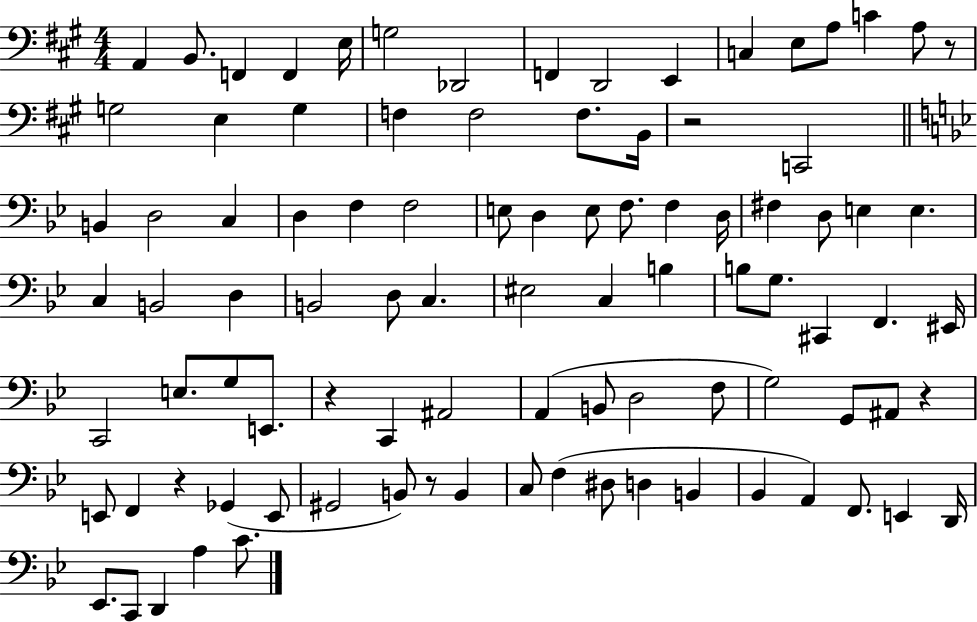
{
  \clef bass
  \numericTimeSignature
  \time 4/4
  \key a \major
  a,4 b,8. f,4 f,4 e16 | g2 des,2 | f,4 d,2 e,4 | c4 e8 a8 c'4 a8 r8 | \break g2 e4 g4 | f4 f2 f8. b,16 | r2 c,2 | \bar "||" \break \key g \minor b,4 d2 c4 | d4 f4 f2 | e8 d4 e8 f8. f4 d16 | fis4 d8 e4 e4. | \break c4 b,2 d4 | b,2 d8 c4. | eis2 c4 b4 | b8 g8. cis,4 f,4. eis,16 | \break c,2 e8. g8 e,8. | r4 c,4 ais,2 | a,4( b,8 d2 f8 | g2) g,8 ais,8 r4 | \break e,8 f,4 r4 ges,4( e,8 | gis,2 b,8) r8 b,4 | c8 f4( dis8 d4 b,4 | bes,4 a,4) f,8. e,4 d,16 | \break ees,8. c,8 d,4 a4 c'8. | \bar "|."
}